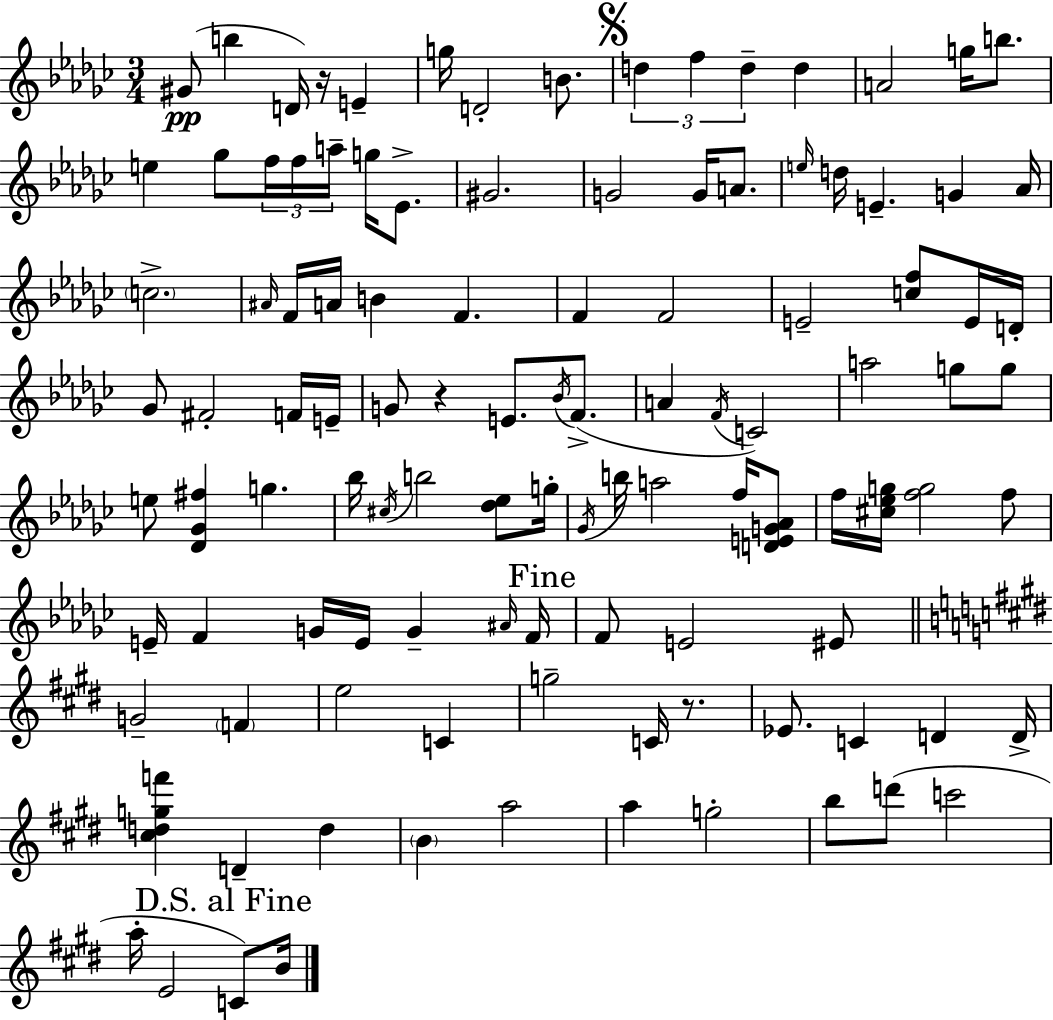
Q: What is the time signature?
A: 3/4